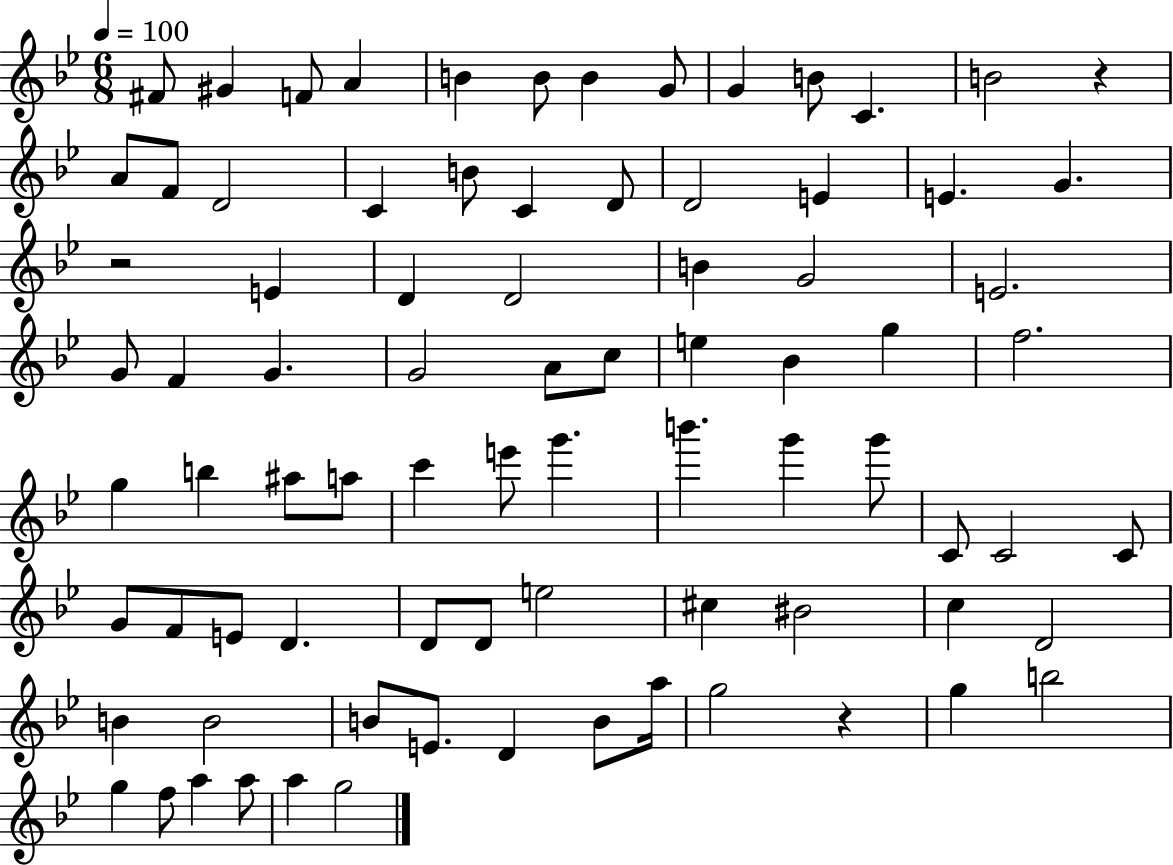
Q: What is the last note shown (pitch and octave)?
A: G5